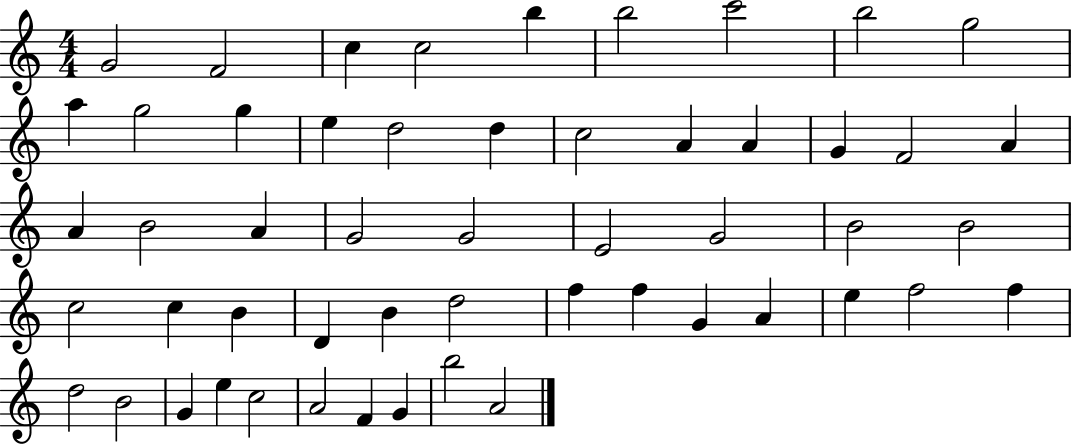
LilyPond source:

{
  \clef treble
  \numericTimeSignature
  \time 4/4
  \key c \major
  g'2 f'2 | c''4 c''2 b''4 | b''2 c'''2 | b''2 g''2 | \break a''4 g''2 g''4 | e''4 d''2 d''4 | c''2 a'4 a'4 | g'4 f'2 a'4 | \break a'4 b'2 a'4 | g'2 g'2 | e'2 g'2 | b'2 b'2 | \break c''2 c''4 b'4 | d'4 b'4 d''2 | f''4 f''4 g'4 a'4 | e''4 f''2 f''4 | \break d''2 b'2 | g'4 e''4 c''2 | a'2 f'4 g'4 | b''2 a'2 | \break \bar "|."
}